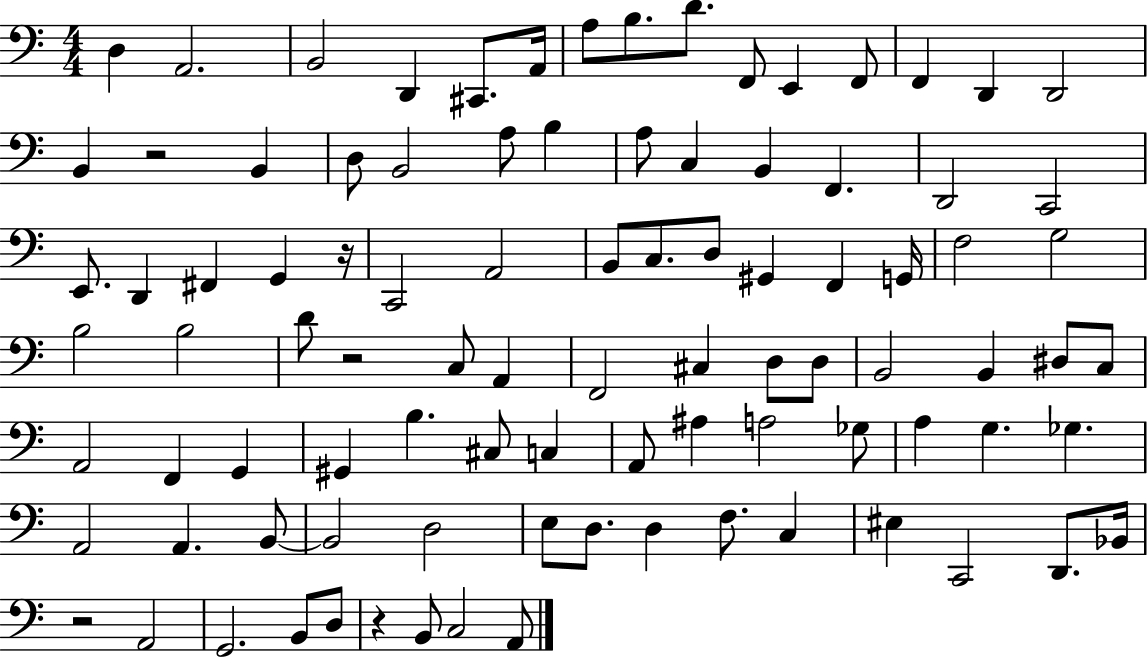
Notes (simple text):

D3/q A2/h. B2/h D2/q C#2/e. A2/s A3/e B3/e. D4/e. F2/e E2/q F2/e F2/q D2/q D2/h B2/q R/h B2/q D3/e B2/h A3/e B3/q A3/e C3/q B2/q F2/q. D2/h C2/h E2/e. D2/q F#2/q G2/q R/s C2/h A2/h B2/e C3/e. D3/e G#2/q F2/q G2/s F3/h G3/h B3/h B3/h D4/e R/h C3/e A2/q F2/h C#3/q D3/e D3/e B2/h B2/q D#3/e C3/e A2/h F2/q G2/q G#2/q B3/q. C#3/e C3/q A2/e A#3/q A3/h Gb3/e A3/q G3/q. Gb3/q. A2/h A2/q. B2/e B2/h D3/h E3/e D3/e. D3/q F3/e. C3/q E#3/q C2/h D2/e. Bb2/s R/h A2/h G2/h. B2/e D3/e R/q B2/e C3/h A2/e